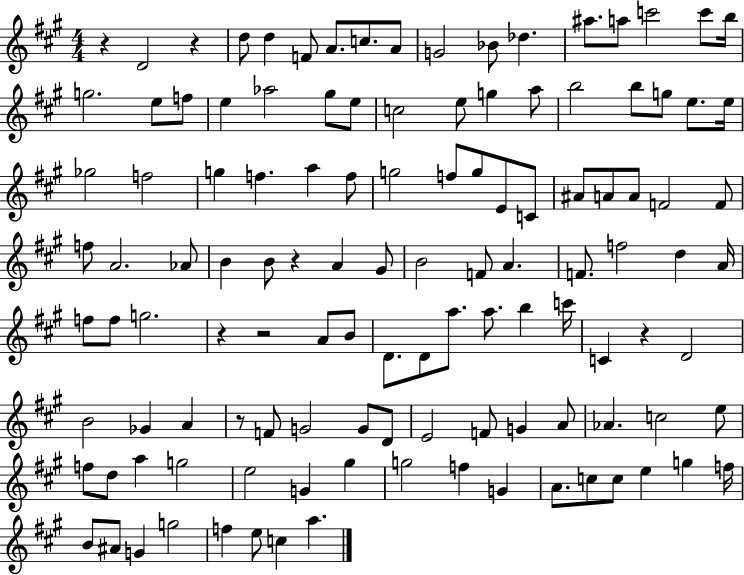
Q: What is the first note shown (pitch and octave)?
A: D4